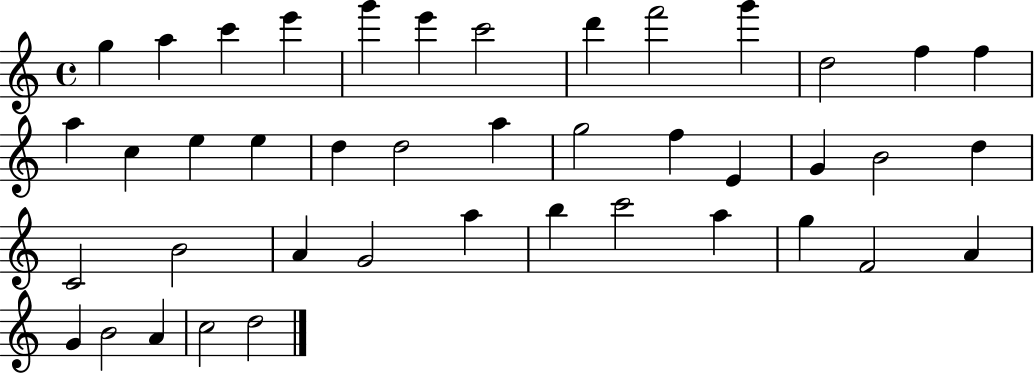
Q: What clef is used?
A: treble